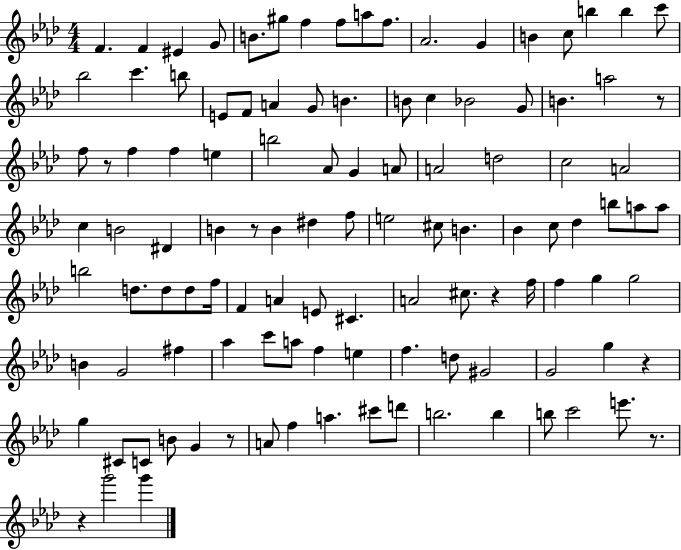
X:1
T:
M:4/4
L:1/8
K:Ab
F3 F2 ^E2 G | =B3/2 ^g f2 f =a f3/2 | A6 G2 | =B2 c =b2 =b2 c' |
b4 c'3 =b | =E F =A2 G =B3 | =B c2 _B4 G | =B3 =a4 z |
f z f2 f2 =e2 | =b4 A G2 =A | =A4 =d4 | c4 =A4 |
c2 =B4 ^D2 | =B2 z =B2 ^d2 f | =e4 ^c =B3 | B2 c d2 =b =a =a |
=b4 =d3/2 =d =d f/2 | F2 =A2 =E ^C3 | =A4 ^c3/2 z2 f/2 | f2 g2 g4 |
=B2 G4 ^f2 | a2 c' =a f2 =e2 | f3 =d ^G4 | G4 g2 z2 |
g2 ^C =C =B G2 z | =A f2 =a3 ^c' =d' | =b6 =b2 | =b c'4 =e'3/2 z3/2 |
z2 g'4 g'2 |]